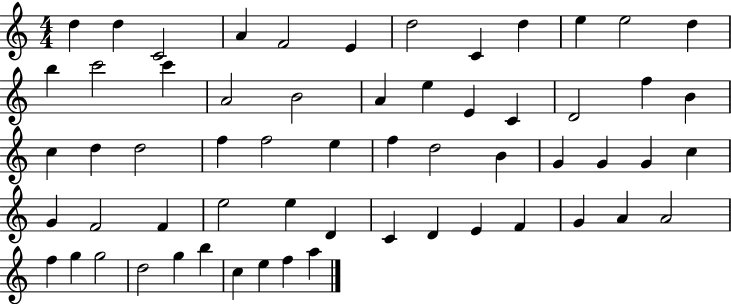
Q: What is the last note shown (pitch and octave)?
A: A5